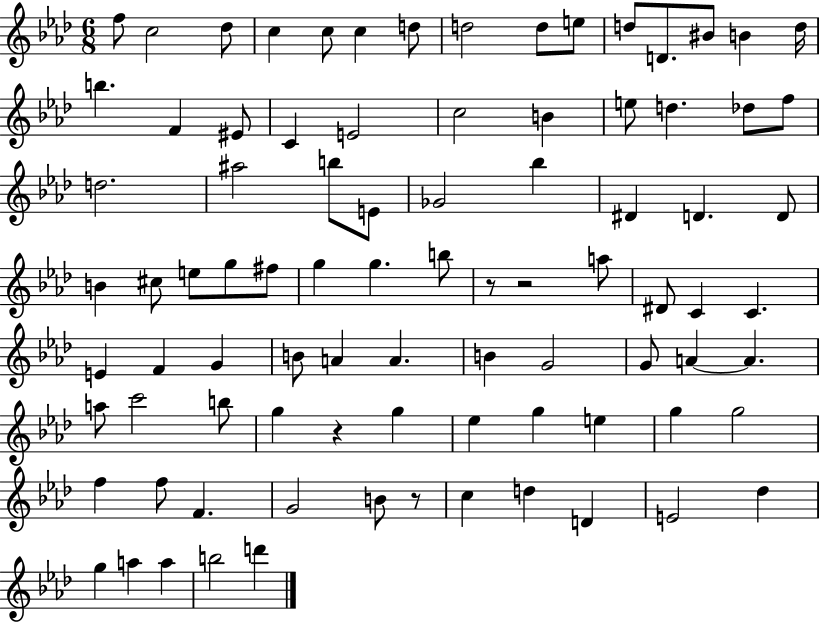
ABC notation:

X:1
T:
M:6/8
L:1/8
K:Ab
f c4 d | c2 c c2 =d | =d4 =d =e | =d =D3/2 ^B =B2 =d/2 |
=b3 F2 ^E | C2 =E4 | c4 =B2 | =e =d3 _d f |
=d6 | ^a4 =b =E | _G4 b2 | ^D2 =D3 =D |
=B2 ^c =e g ^f | g2 g3 =b | z z4 =a | ^D C2 C3 |
=E2 F2 G2 | =B =A2 =A3 | =B2 G4 | G =A2- =A3 |
=a c'4 =b | g2 z2 g2 | e2 g2 =e2 | g2 g4 |
f2 f F3 | G4 =B z | c2 =d2 =D2 | =E4 d2 |
g2 =a2 =a2 | =b4 =d'2 |]